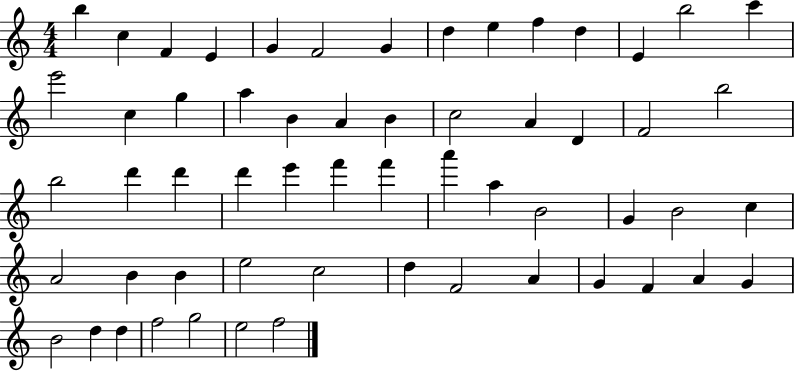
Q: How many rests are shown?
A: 0